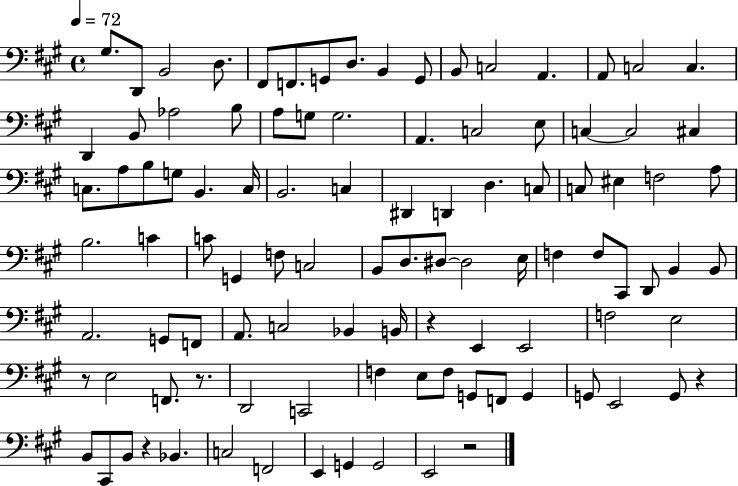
G#3/e. D2/e B2/h D3/e. F#2/e F2/e. G2/e D3/e. B2/q G2/e B2/e C3/h A2/q. A2/e C3/h C3/q. D2/q B2/e Ab3/h B3/e A3/e G3/e G3/h. A2/q. C3/h E3/e C3/q C3/h C#3/q C3/e. A3/e B3/e G3/e B2/q. C3/s B2/h. C3/q D#2/q D2/q D3/q. C3/e C3/e E#3/q F3/h A3/e B3/h. C4/q C4/e G2/q F3/e C3/h B2/e D3/e. D#3/e D#3/h E3/s F3/q F3/e C#2/e D2/e B2/q B2/e A2/h. G2/e F2/e A2/e. C3/h Bb2/q B2/s R/q E2/q E2/h F3/h E3/h R/e E3/h F2/e. R/e. D2/h C2/h F3/q E3/e F3/e G2/e F2/e G2/q G2/e E2/h G2/e R/q B2/e C#2/e B2/e R/q Bb2/q. C3/h F2/h E2/q G2/q G2/h E2/h R/h